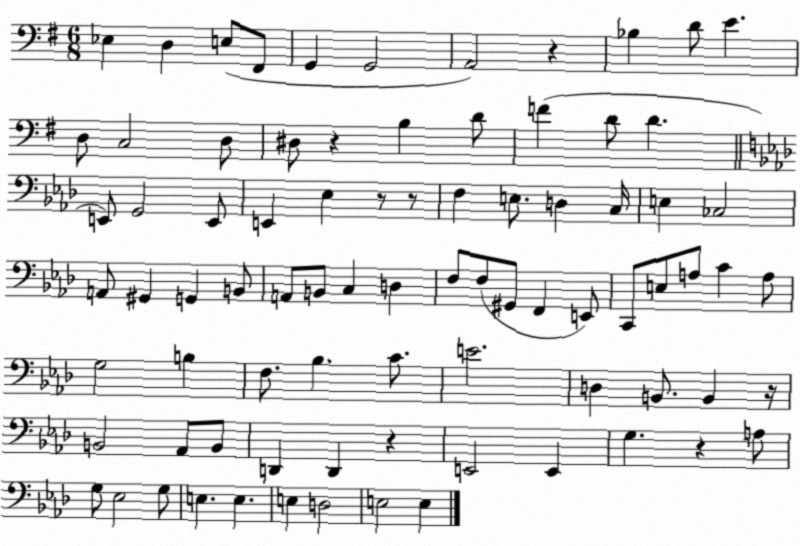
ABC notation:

X:1
T:
M:6/8
L:1/8
K:G clef=bass
_E,2 D,2 (=E, F,, | G,,2 G,,4 | A,,4) z2 | _B,2 D E3 |
D, C,4 D, | ^D, z2 B,2 =D | (=F2 D D3 ||
K:Ab clef=bass
=E,,) G,,4 =E,, | =E,,2 _E,2 z z | F,2 =E,3/2 =D,2 C,/2 | =E,2 _C,4 |
=A,, ^G,,2 =G,,2 =B,, | =A,, =B,, C,2 =D,2 | F, (F, ^G,, F,,2 =E,,) | C,, =E, =A, C2 =A, |
G,4 =B,2 | F,3/2 B,3 C3/2 | =E6 | =D,2 =B,,3/2 =B,,2 z/2 |
=B,,4 A,, =B,, | =D,,2 =D,,2 z2 | =E,,4 =E,,2 | G,3 z2 =A, |
G, E,4 G, | =E,3 =E,3 | =E,2 =D,4 | =E,4 =E,2 |]